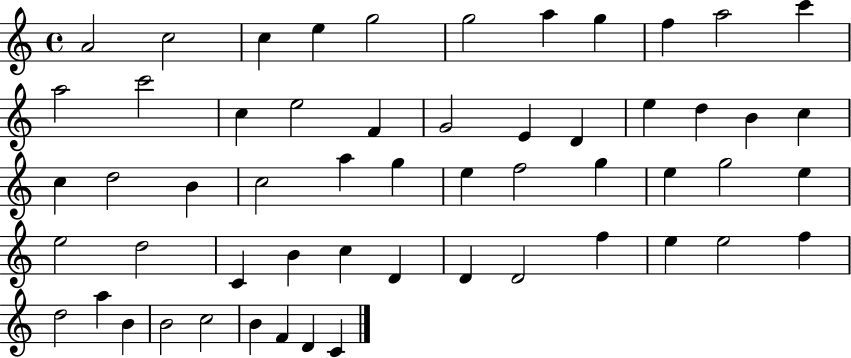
A4/h C5/h C5/q E5/q G5/h G5/h A5/q G5/q F5/q A5/h C6/q A5/h C6/h C5/q E5/h F4/q G4/h E4/q D4/q E5/q D5/q B4/q C5/q C5/q D5/h B4/q C5/h A5/q G5/q E5/q F5/h G5/q E5/q G5/h E5/q E5/h D5/h C4/q B4/q C5/q D4/q D4/q D4/h F5/q E5/q E5/h F5/q D5/h A5/q B4/q B4/h C5/h B4/q F4/q D4/q C4/q